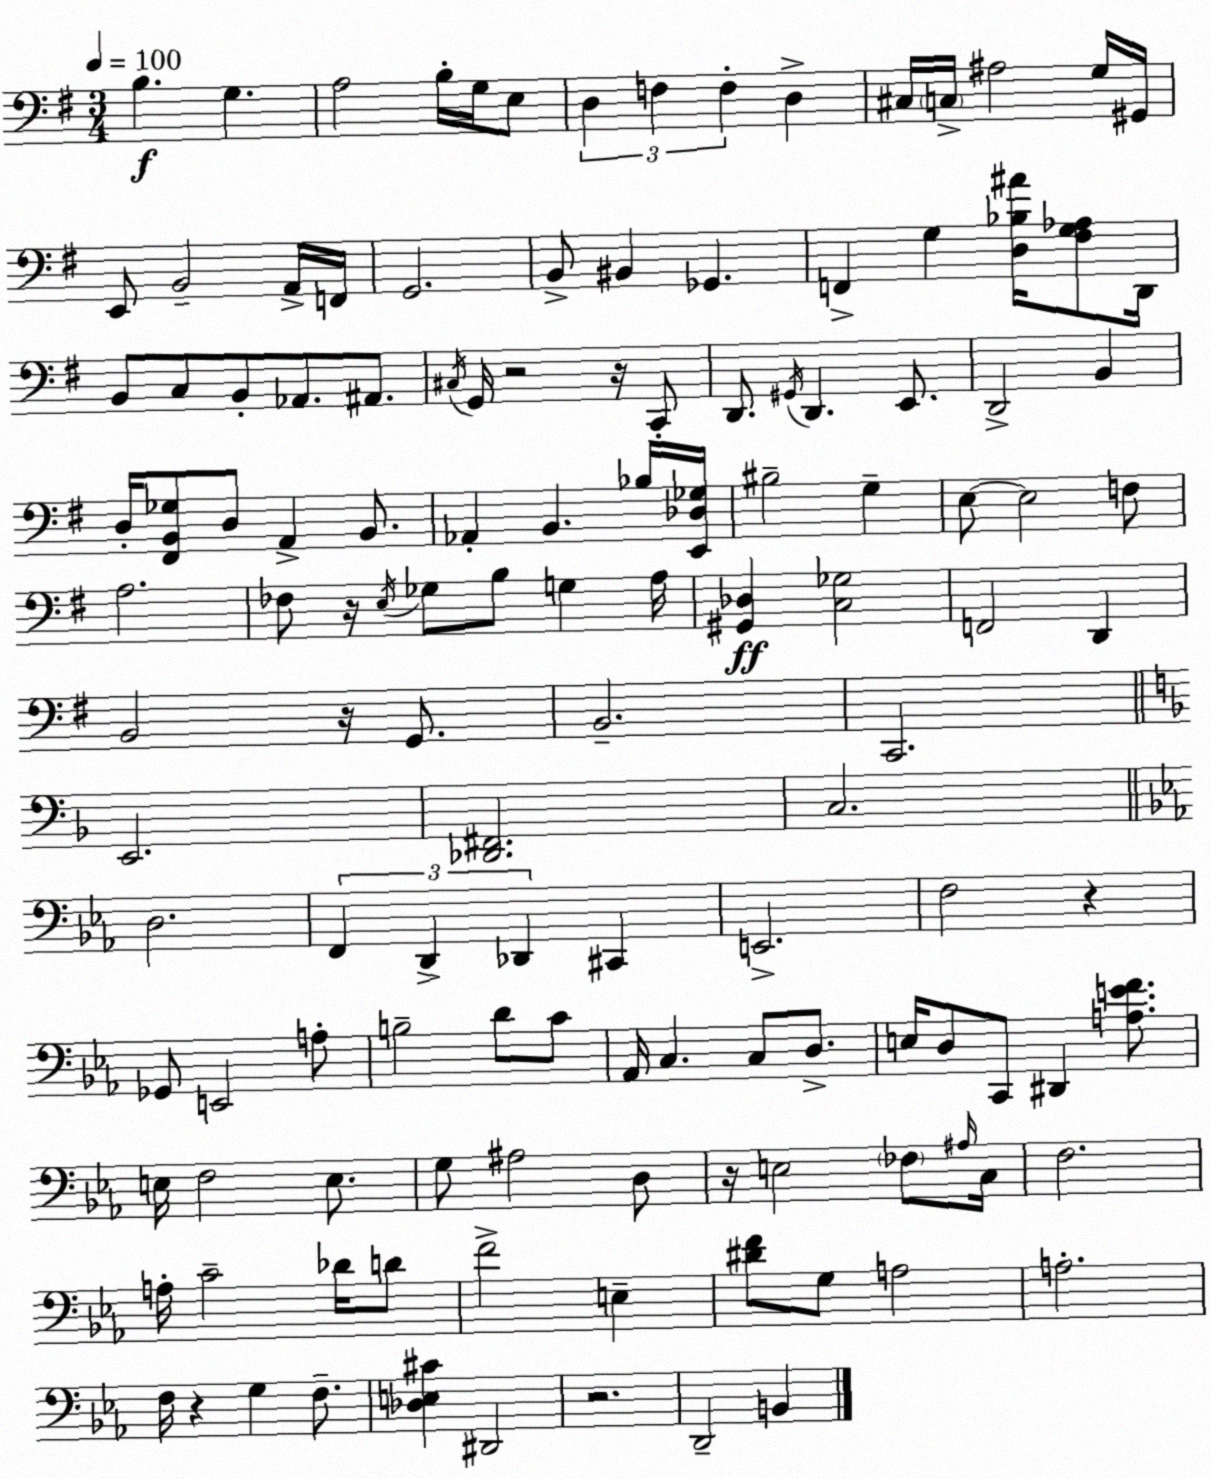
X:1
T:
M:3/4
L:1/8
Q:1/4=100
K:G clef=bass
!f!B,3 G,3 | A,4 .B,/2 G,/2 E, | (3D,2 =F,2 .=F,2 !accent!D,2 | ^C,/2 !accent!=C,/2 ^A,4 G,/2 ^G,,/2 |
E,, !tenuto!B,,4 !accent!A,,/2 =F,,/2 | G,,6 | !accent!B,, ^B,,2 _G,,3 | !accent!=F,,2 G,2 [D,_B,^A]/2 [^F,G,_A,] D,,/2 |
B,, C, .B,, _A,,3/2 ^A,,3/2 | {/^C,/2} G,,/2 z4 z/2 .=C,, | D,,3/2 {/^G,,/2} D,,3 E,,3/2 | !accent!D,,4 B,,2 |
.D,/2 [F,,B,,_G,] D, !accent!A,,2 B,,3/2 | ._A,,2 B,,3 _B,/2 [E,,_D,_G,]/2 | !tenuto!^B,4 !tenuto!G,2 | E,- E,4 =F, |
A,6 | _F, z/2 {/E,/2} _G, B, =G,2 A,/2 | !ff![^G,,_D,]2 [C,_G,]4 | =F,,4 D,,2 |
B,,4 z/2 G,,3/2 | !tenuto!B,,6 | C,,6 ||
K:F clef=bass
E,,6 | [_D,,^F,,]6 | C,6 ||
K:Cm clef=bass
D,6 | (3F,,2 !accent!D,,2 _D,,2 ^C,,2 | !accent!=E,,6 | F,4 z2 |
_G,, =E,,4 .=A, | !tenuto!=B,4 D C | A,,/2 C,3 C, !accent!D,3/2 | =E,/2 D, C,, ^D,,2 [=A,=EF]3/2 |
=E,/2 F,4 =E,3/2 | G, ^A,4 D, | z/2 =E,4 _F, {^A,/2} C,/2 | F,6 |
.=A,/2 !tenuto!C4 _D/2 =D | !accent!F4 !tenuto!=E,2 | [^DF] G, =A,4 | .=A,6 |
F,/2 z2 G,2 !tenuto!F,3/2 | [_D,=E,^C]2 ^D,,4 | z6 | !tenuto!D,,4 =B,,2 |]